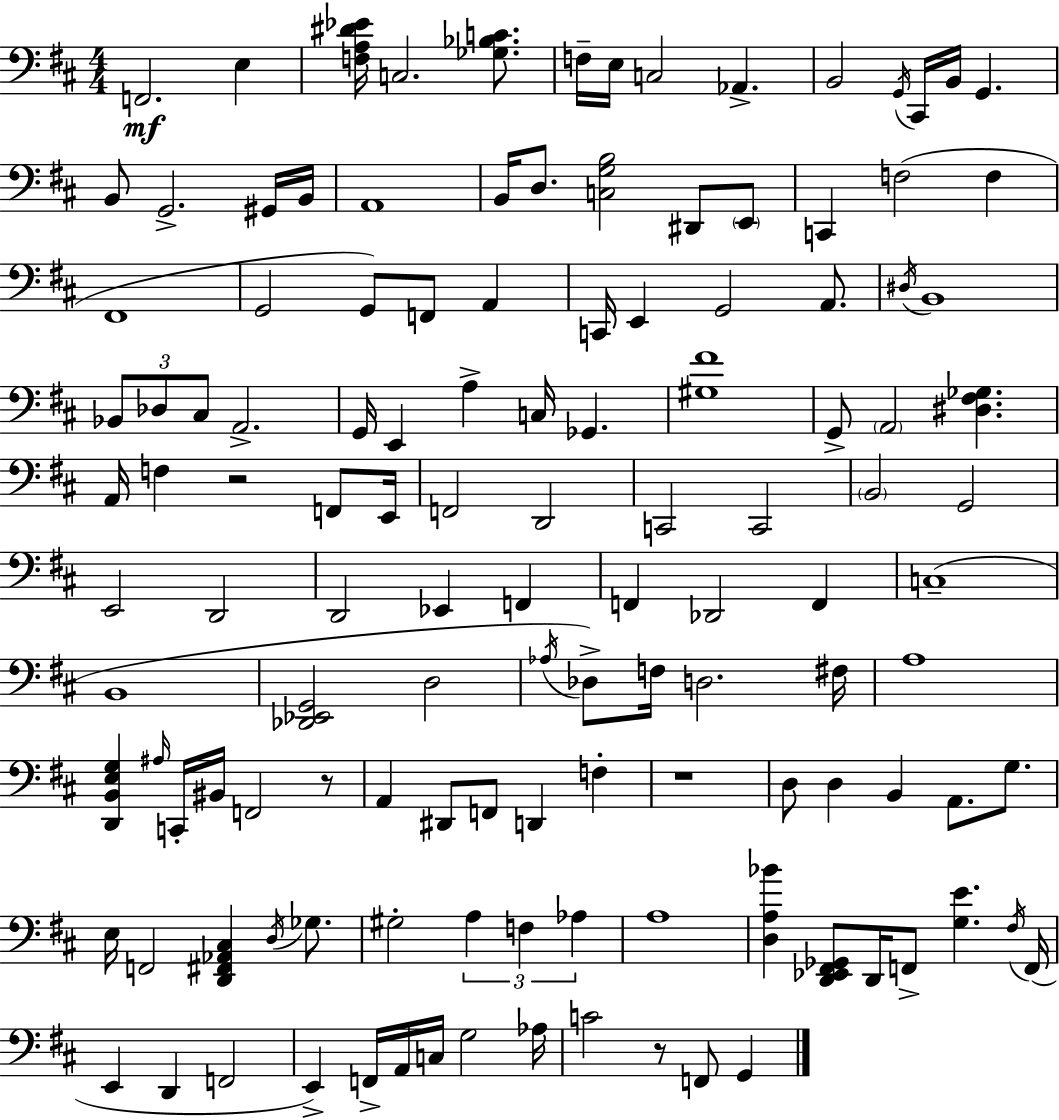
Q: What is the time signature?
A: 4/4